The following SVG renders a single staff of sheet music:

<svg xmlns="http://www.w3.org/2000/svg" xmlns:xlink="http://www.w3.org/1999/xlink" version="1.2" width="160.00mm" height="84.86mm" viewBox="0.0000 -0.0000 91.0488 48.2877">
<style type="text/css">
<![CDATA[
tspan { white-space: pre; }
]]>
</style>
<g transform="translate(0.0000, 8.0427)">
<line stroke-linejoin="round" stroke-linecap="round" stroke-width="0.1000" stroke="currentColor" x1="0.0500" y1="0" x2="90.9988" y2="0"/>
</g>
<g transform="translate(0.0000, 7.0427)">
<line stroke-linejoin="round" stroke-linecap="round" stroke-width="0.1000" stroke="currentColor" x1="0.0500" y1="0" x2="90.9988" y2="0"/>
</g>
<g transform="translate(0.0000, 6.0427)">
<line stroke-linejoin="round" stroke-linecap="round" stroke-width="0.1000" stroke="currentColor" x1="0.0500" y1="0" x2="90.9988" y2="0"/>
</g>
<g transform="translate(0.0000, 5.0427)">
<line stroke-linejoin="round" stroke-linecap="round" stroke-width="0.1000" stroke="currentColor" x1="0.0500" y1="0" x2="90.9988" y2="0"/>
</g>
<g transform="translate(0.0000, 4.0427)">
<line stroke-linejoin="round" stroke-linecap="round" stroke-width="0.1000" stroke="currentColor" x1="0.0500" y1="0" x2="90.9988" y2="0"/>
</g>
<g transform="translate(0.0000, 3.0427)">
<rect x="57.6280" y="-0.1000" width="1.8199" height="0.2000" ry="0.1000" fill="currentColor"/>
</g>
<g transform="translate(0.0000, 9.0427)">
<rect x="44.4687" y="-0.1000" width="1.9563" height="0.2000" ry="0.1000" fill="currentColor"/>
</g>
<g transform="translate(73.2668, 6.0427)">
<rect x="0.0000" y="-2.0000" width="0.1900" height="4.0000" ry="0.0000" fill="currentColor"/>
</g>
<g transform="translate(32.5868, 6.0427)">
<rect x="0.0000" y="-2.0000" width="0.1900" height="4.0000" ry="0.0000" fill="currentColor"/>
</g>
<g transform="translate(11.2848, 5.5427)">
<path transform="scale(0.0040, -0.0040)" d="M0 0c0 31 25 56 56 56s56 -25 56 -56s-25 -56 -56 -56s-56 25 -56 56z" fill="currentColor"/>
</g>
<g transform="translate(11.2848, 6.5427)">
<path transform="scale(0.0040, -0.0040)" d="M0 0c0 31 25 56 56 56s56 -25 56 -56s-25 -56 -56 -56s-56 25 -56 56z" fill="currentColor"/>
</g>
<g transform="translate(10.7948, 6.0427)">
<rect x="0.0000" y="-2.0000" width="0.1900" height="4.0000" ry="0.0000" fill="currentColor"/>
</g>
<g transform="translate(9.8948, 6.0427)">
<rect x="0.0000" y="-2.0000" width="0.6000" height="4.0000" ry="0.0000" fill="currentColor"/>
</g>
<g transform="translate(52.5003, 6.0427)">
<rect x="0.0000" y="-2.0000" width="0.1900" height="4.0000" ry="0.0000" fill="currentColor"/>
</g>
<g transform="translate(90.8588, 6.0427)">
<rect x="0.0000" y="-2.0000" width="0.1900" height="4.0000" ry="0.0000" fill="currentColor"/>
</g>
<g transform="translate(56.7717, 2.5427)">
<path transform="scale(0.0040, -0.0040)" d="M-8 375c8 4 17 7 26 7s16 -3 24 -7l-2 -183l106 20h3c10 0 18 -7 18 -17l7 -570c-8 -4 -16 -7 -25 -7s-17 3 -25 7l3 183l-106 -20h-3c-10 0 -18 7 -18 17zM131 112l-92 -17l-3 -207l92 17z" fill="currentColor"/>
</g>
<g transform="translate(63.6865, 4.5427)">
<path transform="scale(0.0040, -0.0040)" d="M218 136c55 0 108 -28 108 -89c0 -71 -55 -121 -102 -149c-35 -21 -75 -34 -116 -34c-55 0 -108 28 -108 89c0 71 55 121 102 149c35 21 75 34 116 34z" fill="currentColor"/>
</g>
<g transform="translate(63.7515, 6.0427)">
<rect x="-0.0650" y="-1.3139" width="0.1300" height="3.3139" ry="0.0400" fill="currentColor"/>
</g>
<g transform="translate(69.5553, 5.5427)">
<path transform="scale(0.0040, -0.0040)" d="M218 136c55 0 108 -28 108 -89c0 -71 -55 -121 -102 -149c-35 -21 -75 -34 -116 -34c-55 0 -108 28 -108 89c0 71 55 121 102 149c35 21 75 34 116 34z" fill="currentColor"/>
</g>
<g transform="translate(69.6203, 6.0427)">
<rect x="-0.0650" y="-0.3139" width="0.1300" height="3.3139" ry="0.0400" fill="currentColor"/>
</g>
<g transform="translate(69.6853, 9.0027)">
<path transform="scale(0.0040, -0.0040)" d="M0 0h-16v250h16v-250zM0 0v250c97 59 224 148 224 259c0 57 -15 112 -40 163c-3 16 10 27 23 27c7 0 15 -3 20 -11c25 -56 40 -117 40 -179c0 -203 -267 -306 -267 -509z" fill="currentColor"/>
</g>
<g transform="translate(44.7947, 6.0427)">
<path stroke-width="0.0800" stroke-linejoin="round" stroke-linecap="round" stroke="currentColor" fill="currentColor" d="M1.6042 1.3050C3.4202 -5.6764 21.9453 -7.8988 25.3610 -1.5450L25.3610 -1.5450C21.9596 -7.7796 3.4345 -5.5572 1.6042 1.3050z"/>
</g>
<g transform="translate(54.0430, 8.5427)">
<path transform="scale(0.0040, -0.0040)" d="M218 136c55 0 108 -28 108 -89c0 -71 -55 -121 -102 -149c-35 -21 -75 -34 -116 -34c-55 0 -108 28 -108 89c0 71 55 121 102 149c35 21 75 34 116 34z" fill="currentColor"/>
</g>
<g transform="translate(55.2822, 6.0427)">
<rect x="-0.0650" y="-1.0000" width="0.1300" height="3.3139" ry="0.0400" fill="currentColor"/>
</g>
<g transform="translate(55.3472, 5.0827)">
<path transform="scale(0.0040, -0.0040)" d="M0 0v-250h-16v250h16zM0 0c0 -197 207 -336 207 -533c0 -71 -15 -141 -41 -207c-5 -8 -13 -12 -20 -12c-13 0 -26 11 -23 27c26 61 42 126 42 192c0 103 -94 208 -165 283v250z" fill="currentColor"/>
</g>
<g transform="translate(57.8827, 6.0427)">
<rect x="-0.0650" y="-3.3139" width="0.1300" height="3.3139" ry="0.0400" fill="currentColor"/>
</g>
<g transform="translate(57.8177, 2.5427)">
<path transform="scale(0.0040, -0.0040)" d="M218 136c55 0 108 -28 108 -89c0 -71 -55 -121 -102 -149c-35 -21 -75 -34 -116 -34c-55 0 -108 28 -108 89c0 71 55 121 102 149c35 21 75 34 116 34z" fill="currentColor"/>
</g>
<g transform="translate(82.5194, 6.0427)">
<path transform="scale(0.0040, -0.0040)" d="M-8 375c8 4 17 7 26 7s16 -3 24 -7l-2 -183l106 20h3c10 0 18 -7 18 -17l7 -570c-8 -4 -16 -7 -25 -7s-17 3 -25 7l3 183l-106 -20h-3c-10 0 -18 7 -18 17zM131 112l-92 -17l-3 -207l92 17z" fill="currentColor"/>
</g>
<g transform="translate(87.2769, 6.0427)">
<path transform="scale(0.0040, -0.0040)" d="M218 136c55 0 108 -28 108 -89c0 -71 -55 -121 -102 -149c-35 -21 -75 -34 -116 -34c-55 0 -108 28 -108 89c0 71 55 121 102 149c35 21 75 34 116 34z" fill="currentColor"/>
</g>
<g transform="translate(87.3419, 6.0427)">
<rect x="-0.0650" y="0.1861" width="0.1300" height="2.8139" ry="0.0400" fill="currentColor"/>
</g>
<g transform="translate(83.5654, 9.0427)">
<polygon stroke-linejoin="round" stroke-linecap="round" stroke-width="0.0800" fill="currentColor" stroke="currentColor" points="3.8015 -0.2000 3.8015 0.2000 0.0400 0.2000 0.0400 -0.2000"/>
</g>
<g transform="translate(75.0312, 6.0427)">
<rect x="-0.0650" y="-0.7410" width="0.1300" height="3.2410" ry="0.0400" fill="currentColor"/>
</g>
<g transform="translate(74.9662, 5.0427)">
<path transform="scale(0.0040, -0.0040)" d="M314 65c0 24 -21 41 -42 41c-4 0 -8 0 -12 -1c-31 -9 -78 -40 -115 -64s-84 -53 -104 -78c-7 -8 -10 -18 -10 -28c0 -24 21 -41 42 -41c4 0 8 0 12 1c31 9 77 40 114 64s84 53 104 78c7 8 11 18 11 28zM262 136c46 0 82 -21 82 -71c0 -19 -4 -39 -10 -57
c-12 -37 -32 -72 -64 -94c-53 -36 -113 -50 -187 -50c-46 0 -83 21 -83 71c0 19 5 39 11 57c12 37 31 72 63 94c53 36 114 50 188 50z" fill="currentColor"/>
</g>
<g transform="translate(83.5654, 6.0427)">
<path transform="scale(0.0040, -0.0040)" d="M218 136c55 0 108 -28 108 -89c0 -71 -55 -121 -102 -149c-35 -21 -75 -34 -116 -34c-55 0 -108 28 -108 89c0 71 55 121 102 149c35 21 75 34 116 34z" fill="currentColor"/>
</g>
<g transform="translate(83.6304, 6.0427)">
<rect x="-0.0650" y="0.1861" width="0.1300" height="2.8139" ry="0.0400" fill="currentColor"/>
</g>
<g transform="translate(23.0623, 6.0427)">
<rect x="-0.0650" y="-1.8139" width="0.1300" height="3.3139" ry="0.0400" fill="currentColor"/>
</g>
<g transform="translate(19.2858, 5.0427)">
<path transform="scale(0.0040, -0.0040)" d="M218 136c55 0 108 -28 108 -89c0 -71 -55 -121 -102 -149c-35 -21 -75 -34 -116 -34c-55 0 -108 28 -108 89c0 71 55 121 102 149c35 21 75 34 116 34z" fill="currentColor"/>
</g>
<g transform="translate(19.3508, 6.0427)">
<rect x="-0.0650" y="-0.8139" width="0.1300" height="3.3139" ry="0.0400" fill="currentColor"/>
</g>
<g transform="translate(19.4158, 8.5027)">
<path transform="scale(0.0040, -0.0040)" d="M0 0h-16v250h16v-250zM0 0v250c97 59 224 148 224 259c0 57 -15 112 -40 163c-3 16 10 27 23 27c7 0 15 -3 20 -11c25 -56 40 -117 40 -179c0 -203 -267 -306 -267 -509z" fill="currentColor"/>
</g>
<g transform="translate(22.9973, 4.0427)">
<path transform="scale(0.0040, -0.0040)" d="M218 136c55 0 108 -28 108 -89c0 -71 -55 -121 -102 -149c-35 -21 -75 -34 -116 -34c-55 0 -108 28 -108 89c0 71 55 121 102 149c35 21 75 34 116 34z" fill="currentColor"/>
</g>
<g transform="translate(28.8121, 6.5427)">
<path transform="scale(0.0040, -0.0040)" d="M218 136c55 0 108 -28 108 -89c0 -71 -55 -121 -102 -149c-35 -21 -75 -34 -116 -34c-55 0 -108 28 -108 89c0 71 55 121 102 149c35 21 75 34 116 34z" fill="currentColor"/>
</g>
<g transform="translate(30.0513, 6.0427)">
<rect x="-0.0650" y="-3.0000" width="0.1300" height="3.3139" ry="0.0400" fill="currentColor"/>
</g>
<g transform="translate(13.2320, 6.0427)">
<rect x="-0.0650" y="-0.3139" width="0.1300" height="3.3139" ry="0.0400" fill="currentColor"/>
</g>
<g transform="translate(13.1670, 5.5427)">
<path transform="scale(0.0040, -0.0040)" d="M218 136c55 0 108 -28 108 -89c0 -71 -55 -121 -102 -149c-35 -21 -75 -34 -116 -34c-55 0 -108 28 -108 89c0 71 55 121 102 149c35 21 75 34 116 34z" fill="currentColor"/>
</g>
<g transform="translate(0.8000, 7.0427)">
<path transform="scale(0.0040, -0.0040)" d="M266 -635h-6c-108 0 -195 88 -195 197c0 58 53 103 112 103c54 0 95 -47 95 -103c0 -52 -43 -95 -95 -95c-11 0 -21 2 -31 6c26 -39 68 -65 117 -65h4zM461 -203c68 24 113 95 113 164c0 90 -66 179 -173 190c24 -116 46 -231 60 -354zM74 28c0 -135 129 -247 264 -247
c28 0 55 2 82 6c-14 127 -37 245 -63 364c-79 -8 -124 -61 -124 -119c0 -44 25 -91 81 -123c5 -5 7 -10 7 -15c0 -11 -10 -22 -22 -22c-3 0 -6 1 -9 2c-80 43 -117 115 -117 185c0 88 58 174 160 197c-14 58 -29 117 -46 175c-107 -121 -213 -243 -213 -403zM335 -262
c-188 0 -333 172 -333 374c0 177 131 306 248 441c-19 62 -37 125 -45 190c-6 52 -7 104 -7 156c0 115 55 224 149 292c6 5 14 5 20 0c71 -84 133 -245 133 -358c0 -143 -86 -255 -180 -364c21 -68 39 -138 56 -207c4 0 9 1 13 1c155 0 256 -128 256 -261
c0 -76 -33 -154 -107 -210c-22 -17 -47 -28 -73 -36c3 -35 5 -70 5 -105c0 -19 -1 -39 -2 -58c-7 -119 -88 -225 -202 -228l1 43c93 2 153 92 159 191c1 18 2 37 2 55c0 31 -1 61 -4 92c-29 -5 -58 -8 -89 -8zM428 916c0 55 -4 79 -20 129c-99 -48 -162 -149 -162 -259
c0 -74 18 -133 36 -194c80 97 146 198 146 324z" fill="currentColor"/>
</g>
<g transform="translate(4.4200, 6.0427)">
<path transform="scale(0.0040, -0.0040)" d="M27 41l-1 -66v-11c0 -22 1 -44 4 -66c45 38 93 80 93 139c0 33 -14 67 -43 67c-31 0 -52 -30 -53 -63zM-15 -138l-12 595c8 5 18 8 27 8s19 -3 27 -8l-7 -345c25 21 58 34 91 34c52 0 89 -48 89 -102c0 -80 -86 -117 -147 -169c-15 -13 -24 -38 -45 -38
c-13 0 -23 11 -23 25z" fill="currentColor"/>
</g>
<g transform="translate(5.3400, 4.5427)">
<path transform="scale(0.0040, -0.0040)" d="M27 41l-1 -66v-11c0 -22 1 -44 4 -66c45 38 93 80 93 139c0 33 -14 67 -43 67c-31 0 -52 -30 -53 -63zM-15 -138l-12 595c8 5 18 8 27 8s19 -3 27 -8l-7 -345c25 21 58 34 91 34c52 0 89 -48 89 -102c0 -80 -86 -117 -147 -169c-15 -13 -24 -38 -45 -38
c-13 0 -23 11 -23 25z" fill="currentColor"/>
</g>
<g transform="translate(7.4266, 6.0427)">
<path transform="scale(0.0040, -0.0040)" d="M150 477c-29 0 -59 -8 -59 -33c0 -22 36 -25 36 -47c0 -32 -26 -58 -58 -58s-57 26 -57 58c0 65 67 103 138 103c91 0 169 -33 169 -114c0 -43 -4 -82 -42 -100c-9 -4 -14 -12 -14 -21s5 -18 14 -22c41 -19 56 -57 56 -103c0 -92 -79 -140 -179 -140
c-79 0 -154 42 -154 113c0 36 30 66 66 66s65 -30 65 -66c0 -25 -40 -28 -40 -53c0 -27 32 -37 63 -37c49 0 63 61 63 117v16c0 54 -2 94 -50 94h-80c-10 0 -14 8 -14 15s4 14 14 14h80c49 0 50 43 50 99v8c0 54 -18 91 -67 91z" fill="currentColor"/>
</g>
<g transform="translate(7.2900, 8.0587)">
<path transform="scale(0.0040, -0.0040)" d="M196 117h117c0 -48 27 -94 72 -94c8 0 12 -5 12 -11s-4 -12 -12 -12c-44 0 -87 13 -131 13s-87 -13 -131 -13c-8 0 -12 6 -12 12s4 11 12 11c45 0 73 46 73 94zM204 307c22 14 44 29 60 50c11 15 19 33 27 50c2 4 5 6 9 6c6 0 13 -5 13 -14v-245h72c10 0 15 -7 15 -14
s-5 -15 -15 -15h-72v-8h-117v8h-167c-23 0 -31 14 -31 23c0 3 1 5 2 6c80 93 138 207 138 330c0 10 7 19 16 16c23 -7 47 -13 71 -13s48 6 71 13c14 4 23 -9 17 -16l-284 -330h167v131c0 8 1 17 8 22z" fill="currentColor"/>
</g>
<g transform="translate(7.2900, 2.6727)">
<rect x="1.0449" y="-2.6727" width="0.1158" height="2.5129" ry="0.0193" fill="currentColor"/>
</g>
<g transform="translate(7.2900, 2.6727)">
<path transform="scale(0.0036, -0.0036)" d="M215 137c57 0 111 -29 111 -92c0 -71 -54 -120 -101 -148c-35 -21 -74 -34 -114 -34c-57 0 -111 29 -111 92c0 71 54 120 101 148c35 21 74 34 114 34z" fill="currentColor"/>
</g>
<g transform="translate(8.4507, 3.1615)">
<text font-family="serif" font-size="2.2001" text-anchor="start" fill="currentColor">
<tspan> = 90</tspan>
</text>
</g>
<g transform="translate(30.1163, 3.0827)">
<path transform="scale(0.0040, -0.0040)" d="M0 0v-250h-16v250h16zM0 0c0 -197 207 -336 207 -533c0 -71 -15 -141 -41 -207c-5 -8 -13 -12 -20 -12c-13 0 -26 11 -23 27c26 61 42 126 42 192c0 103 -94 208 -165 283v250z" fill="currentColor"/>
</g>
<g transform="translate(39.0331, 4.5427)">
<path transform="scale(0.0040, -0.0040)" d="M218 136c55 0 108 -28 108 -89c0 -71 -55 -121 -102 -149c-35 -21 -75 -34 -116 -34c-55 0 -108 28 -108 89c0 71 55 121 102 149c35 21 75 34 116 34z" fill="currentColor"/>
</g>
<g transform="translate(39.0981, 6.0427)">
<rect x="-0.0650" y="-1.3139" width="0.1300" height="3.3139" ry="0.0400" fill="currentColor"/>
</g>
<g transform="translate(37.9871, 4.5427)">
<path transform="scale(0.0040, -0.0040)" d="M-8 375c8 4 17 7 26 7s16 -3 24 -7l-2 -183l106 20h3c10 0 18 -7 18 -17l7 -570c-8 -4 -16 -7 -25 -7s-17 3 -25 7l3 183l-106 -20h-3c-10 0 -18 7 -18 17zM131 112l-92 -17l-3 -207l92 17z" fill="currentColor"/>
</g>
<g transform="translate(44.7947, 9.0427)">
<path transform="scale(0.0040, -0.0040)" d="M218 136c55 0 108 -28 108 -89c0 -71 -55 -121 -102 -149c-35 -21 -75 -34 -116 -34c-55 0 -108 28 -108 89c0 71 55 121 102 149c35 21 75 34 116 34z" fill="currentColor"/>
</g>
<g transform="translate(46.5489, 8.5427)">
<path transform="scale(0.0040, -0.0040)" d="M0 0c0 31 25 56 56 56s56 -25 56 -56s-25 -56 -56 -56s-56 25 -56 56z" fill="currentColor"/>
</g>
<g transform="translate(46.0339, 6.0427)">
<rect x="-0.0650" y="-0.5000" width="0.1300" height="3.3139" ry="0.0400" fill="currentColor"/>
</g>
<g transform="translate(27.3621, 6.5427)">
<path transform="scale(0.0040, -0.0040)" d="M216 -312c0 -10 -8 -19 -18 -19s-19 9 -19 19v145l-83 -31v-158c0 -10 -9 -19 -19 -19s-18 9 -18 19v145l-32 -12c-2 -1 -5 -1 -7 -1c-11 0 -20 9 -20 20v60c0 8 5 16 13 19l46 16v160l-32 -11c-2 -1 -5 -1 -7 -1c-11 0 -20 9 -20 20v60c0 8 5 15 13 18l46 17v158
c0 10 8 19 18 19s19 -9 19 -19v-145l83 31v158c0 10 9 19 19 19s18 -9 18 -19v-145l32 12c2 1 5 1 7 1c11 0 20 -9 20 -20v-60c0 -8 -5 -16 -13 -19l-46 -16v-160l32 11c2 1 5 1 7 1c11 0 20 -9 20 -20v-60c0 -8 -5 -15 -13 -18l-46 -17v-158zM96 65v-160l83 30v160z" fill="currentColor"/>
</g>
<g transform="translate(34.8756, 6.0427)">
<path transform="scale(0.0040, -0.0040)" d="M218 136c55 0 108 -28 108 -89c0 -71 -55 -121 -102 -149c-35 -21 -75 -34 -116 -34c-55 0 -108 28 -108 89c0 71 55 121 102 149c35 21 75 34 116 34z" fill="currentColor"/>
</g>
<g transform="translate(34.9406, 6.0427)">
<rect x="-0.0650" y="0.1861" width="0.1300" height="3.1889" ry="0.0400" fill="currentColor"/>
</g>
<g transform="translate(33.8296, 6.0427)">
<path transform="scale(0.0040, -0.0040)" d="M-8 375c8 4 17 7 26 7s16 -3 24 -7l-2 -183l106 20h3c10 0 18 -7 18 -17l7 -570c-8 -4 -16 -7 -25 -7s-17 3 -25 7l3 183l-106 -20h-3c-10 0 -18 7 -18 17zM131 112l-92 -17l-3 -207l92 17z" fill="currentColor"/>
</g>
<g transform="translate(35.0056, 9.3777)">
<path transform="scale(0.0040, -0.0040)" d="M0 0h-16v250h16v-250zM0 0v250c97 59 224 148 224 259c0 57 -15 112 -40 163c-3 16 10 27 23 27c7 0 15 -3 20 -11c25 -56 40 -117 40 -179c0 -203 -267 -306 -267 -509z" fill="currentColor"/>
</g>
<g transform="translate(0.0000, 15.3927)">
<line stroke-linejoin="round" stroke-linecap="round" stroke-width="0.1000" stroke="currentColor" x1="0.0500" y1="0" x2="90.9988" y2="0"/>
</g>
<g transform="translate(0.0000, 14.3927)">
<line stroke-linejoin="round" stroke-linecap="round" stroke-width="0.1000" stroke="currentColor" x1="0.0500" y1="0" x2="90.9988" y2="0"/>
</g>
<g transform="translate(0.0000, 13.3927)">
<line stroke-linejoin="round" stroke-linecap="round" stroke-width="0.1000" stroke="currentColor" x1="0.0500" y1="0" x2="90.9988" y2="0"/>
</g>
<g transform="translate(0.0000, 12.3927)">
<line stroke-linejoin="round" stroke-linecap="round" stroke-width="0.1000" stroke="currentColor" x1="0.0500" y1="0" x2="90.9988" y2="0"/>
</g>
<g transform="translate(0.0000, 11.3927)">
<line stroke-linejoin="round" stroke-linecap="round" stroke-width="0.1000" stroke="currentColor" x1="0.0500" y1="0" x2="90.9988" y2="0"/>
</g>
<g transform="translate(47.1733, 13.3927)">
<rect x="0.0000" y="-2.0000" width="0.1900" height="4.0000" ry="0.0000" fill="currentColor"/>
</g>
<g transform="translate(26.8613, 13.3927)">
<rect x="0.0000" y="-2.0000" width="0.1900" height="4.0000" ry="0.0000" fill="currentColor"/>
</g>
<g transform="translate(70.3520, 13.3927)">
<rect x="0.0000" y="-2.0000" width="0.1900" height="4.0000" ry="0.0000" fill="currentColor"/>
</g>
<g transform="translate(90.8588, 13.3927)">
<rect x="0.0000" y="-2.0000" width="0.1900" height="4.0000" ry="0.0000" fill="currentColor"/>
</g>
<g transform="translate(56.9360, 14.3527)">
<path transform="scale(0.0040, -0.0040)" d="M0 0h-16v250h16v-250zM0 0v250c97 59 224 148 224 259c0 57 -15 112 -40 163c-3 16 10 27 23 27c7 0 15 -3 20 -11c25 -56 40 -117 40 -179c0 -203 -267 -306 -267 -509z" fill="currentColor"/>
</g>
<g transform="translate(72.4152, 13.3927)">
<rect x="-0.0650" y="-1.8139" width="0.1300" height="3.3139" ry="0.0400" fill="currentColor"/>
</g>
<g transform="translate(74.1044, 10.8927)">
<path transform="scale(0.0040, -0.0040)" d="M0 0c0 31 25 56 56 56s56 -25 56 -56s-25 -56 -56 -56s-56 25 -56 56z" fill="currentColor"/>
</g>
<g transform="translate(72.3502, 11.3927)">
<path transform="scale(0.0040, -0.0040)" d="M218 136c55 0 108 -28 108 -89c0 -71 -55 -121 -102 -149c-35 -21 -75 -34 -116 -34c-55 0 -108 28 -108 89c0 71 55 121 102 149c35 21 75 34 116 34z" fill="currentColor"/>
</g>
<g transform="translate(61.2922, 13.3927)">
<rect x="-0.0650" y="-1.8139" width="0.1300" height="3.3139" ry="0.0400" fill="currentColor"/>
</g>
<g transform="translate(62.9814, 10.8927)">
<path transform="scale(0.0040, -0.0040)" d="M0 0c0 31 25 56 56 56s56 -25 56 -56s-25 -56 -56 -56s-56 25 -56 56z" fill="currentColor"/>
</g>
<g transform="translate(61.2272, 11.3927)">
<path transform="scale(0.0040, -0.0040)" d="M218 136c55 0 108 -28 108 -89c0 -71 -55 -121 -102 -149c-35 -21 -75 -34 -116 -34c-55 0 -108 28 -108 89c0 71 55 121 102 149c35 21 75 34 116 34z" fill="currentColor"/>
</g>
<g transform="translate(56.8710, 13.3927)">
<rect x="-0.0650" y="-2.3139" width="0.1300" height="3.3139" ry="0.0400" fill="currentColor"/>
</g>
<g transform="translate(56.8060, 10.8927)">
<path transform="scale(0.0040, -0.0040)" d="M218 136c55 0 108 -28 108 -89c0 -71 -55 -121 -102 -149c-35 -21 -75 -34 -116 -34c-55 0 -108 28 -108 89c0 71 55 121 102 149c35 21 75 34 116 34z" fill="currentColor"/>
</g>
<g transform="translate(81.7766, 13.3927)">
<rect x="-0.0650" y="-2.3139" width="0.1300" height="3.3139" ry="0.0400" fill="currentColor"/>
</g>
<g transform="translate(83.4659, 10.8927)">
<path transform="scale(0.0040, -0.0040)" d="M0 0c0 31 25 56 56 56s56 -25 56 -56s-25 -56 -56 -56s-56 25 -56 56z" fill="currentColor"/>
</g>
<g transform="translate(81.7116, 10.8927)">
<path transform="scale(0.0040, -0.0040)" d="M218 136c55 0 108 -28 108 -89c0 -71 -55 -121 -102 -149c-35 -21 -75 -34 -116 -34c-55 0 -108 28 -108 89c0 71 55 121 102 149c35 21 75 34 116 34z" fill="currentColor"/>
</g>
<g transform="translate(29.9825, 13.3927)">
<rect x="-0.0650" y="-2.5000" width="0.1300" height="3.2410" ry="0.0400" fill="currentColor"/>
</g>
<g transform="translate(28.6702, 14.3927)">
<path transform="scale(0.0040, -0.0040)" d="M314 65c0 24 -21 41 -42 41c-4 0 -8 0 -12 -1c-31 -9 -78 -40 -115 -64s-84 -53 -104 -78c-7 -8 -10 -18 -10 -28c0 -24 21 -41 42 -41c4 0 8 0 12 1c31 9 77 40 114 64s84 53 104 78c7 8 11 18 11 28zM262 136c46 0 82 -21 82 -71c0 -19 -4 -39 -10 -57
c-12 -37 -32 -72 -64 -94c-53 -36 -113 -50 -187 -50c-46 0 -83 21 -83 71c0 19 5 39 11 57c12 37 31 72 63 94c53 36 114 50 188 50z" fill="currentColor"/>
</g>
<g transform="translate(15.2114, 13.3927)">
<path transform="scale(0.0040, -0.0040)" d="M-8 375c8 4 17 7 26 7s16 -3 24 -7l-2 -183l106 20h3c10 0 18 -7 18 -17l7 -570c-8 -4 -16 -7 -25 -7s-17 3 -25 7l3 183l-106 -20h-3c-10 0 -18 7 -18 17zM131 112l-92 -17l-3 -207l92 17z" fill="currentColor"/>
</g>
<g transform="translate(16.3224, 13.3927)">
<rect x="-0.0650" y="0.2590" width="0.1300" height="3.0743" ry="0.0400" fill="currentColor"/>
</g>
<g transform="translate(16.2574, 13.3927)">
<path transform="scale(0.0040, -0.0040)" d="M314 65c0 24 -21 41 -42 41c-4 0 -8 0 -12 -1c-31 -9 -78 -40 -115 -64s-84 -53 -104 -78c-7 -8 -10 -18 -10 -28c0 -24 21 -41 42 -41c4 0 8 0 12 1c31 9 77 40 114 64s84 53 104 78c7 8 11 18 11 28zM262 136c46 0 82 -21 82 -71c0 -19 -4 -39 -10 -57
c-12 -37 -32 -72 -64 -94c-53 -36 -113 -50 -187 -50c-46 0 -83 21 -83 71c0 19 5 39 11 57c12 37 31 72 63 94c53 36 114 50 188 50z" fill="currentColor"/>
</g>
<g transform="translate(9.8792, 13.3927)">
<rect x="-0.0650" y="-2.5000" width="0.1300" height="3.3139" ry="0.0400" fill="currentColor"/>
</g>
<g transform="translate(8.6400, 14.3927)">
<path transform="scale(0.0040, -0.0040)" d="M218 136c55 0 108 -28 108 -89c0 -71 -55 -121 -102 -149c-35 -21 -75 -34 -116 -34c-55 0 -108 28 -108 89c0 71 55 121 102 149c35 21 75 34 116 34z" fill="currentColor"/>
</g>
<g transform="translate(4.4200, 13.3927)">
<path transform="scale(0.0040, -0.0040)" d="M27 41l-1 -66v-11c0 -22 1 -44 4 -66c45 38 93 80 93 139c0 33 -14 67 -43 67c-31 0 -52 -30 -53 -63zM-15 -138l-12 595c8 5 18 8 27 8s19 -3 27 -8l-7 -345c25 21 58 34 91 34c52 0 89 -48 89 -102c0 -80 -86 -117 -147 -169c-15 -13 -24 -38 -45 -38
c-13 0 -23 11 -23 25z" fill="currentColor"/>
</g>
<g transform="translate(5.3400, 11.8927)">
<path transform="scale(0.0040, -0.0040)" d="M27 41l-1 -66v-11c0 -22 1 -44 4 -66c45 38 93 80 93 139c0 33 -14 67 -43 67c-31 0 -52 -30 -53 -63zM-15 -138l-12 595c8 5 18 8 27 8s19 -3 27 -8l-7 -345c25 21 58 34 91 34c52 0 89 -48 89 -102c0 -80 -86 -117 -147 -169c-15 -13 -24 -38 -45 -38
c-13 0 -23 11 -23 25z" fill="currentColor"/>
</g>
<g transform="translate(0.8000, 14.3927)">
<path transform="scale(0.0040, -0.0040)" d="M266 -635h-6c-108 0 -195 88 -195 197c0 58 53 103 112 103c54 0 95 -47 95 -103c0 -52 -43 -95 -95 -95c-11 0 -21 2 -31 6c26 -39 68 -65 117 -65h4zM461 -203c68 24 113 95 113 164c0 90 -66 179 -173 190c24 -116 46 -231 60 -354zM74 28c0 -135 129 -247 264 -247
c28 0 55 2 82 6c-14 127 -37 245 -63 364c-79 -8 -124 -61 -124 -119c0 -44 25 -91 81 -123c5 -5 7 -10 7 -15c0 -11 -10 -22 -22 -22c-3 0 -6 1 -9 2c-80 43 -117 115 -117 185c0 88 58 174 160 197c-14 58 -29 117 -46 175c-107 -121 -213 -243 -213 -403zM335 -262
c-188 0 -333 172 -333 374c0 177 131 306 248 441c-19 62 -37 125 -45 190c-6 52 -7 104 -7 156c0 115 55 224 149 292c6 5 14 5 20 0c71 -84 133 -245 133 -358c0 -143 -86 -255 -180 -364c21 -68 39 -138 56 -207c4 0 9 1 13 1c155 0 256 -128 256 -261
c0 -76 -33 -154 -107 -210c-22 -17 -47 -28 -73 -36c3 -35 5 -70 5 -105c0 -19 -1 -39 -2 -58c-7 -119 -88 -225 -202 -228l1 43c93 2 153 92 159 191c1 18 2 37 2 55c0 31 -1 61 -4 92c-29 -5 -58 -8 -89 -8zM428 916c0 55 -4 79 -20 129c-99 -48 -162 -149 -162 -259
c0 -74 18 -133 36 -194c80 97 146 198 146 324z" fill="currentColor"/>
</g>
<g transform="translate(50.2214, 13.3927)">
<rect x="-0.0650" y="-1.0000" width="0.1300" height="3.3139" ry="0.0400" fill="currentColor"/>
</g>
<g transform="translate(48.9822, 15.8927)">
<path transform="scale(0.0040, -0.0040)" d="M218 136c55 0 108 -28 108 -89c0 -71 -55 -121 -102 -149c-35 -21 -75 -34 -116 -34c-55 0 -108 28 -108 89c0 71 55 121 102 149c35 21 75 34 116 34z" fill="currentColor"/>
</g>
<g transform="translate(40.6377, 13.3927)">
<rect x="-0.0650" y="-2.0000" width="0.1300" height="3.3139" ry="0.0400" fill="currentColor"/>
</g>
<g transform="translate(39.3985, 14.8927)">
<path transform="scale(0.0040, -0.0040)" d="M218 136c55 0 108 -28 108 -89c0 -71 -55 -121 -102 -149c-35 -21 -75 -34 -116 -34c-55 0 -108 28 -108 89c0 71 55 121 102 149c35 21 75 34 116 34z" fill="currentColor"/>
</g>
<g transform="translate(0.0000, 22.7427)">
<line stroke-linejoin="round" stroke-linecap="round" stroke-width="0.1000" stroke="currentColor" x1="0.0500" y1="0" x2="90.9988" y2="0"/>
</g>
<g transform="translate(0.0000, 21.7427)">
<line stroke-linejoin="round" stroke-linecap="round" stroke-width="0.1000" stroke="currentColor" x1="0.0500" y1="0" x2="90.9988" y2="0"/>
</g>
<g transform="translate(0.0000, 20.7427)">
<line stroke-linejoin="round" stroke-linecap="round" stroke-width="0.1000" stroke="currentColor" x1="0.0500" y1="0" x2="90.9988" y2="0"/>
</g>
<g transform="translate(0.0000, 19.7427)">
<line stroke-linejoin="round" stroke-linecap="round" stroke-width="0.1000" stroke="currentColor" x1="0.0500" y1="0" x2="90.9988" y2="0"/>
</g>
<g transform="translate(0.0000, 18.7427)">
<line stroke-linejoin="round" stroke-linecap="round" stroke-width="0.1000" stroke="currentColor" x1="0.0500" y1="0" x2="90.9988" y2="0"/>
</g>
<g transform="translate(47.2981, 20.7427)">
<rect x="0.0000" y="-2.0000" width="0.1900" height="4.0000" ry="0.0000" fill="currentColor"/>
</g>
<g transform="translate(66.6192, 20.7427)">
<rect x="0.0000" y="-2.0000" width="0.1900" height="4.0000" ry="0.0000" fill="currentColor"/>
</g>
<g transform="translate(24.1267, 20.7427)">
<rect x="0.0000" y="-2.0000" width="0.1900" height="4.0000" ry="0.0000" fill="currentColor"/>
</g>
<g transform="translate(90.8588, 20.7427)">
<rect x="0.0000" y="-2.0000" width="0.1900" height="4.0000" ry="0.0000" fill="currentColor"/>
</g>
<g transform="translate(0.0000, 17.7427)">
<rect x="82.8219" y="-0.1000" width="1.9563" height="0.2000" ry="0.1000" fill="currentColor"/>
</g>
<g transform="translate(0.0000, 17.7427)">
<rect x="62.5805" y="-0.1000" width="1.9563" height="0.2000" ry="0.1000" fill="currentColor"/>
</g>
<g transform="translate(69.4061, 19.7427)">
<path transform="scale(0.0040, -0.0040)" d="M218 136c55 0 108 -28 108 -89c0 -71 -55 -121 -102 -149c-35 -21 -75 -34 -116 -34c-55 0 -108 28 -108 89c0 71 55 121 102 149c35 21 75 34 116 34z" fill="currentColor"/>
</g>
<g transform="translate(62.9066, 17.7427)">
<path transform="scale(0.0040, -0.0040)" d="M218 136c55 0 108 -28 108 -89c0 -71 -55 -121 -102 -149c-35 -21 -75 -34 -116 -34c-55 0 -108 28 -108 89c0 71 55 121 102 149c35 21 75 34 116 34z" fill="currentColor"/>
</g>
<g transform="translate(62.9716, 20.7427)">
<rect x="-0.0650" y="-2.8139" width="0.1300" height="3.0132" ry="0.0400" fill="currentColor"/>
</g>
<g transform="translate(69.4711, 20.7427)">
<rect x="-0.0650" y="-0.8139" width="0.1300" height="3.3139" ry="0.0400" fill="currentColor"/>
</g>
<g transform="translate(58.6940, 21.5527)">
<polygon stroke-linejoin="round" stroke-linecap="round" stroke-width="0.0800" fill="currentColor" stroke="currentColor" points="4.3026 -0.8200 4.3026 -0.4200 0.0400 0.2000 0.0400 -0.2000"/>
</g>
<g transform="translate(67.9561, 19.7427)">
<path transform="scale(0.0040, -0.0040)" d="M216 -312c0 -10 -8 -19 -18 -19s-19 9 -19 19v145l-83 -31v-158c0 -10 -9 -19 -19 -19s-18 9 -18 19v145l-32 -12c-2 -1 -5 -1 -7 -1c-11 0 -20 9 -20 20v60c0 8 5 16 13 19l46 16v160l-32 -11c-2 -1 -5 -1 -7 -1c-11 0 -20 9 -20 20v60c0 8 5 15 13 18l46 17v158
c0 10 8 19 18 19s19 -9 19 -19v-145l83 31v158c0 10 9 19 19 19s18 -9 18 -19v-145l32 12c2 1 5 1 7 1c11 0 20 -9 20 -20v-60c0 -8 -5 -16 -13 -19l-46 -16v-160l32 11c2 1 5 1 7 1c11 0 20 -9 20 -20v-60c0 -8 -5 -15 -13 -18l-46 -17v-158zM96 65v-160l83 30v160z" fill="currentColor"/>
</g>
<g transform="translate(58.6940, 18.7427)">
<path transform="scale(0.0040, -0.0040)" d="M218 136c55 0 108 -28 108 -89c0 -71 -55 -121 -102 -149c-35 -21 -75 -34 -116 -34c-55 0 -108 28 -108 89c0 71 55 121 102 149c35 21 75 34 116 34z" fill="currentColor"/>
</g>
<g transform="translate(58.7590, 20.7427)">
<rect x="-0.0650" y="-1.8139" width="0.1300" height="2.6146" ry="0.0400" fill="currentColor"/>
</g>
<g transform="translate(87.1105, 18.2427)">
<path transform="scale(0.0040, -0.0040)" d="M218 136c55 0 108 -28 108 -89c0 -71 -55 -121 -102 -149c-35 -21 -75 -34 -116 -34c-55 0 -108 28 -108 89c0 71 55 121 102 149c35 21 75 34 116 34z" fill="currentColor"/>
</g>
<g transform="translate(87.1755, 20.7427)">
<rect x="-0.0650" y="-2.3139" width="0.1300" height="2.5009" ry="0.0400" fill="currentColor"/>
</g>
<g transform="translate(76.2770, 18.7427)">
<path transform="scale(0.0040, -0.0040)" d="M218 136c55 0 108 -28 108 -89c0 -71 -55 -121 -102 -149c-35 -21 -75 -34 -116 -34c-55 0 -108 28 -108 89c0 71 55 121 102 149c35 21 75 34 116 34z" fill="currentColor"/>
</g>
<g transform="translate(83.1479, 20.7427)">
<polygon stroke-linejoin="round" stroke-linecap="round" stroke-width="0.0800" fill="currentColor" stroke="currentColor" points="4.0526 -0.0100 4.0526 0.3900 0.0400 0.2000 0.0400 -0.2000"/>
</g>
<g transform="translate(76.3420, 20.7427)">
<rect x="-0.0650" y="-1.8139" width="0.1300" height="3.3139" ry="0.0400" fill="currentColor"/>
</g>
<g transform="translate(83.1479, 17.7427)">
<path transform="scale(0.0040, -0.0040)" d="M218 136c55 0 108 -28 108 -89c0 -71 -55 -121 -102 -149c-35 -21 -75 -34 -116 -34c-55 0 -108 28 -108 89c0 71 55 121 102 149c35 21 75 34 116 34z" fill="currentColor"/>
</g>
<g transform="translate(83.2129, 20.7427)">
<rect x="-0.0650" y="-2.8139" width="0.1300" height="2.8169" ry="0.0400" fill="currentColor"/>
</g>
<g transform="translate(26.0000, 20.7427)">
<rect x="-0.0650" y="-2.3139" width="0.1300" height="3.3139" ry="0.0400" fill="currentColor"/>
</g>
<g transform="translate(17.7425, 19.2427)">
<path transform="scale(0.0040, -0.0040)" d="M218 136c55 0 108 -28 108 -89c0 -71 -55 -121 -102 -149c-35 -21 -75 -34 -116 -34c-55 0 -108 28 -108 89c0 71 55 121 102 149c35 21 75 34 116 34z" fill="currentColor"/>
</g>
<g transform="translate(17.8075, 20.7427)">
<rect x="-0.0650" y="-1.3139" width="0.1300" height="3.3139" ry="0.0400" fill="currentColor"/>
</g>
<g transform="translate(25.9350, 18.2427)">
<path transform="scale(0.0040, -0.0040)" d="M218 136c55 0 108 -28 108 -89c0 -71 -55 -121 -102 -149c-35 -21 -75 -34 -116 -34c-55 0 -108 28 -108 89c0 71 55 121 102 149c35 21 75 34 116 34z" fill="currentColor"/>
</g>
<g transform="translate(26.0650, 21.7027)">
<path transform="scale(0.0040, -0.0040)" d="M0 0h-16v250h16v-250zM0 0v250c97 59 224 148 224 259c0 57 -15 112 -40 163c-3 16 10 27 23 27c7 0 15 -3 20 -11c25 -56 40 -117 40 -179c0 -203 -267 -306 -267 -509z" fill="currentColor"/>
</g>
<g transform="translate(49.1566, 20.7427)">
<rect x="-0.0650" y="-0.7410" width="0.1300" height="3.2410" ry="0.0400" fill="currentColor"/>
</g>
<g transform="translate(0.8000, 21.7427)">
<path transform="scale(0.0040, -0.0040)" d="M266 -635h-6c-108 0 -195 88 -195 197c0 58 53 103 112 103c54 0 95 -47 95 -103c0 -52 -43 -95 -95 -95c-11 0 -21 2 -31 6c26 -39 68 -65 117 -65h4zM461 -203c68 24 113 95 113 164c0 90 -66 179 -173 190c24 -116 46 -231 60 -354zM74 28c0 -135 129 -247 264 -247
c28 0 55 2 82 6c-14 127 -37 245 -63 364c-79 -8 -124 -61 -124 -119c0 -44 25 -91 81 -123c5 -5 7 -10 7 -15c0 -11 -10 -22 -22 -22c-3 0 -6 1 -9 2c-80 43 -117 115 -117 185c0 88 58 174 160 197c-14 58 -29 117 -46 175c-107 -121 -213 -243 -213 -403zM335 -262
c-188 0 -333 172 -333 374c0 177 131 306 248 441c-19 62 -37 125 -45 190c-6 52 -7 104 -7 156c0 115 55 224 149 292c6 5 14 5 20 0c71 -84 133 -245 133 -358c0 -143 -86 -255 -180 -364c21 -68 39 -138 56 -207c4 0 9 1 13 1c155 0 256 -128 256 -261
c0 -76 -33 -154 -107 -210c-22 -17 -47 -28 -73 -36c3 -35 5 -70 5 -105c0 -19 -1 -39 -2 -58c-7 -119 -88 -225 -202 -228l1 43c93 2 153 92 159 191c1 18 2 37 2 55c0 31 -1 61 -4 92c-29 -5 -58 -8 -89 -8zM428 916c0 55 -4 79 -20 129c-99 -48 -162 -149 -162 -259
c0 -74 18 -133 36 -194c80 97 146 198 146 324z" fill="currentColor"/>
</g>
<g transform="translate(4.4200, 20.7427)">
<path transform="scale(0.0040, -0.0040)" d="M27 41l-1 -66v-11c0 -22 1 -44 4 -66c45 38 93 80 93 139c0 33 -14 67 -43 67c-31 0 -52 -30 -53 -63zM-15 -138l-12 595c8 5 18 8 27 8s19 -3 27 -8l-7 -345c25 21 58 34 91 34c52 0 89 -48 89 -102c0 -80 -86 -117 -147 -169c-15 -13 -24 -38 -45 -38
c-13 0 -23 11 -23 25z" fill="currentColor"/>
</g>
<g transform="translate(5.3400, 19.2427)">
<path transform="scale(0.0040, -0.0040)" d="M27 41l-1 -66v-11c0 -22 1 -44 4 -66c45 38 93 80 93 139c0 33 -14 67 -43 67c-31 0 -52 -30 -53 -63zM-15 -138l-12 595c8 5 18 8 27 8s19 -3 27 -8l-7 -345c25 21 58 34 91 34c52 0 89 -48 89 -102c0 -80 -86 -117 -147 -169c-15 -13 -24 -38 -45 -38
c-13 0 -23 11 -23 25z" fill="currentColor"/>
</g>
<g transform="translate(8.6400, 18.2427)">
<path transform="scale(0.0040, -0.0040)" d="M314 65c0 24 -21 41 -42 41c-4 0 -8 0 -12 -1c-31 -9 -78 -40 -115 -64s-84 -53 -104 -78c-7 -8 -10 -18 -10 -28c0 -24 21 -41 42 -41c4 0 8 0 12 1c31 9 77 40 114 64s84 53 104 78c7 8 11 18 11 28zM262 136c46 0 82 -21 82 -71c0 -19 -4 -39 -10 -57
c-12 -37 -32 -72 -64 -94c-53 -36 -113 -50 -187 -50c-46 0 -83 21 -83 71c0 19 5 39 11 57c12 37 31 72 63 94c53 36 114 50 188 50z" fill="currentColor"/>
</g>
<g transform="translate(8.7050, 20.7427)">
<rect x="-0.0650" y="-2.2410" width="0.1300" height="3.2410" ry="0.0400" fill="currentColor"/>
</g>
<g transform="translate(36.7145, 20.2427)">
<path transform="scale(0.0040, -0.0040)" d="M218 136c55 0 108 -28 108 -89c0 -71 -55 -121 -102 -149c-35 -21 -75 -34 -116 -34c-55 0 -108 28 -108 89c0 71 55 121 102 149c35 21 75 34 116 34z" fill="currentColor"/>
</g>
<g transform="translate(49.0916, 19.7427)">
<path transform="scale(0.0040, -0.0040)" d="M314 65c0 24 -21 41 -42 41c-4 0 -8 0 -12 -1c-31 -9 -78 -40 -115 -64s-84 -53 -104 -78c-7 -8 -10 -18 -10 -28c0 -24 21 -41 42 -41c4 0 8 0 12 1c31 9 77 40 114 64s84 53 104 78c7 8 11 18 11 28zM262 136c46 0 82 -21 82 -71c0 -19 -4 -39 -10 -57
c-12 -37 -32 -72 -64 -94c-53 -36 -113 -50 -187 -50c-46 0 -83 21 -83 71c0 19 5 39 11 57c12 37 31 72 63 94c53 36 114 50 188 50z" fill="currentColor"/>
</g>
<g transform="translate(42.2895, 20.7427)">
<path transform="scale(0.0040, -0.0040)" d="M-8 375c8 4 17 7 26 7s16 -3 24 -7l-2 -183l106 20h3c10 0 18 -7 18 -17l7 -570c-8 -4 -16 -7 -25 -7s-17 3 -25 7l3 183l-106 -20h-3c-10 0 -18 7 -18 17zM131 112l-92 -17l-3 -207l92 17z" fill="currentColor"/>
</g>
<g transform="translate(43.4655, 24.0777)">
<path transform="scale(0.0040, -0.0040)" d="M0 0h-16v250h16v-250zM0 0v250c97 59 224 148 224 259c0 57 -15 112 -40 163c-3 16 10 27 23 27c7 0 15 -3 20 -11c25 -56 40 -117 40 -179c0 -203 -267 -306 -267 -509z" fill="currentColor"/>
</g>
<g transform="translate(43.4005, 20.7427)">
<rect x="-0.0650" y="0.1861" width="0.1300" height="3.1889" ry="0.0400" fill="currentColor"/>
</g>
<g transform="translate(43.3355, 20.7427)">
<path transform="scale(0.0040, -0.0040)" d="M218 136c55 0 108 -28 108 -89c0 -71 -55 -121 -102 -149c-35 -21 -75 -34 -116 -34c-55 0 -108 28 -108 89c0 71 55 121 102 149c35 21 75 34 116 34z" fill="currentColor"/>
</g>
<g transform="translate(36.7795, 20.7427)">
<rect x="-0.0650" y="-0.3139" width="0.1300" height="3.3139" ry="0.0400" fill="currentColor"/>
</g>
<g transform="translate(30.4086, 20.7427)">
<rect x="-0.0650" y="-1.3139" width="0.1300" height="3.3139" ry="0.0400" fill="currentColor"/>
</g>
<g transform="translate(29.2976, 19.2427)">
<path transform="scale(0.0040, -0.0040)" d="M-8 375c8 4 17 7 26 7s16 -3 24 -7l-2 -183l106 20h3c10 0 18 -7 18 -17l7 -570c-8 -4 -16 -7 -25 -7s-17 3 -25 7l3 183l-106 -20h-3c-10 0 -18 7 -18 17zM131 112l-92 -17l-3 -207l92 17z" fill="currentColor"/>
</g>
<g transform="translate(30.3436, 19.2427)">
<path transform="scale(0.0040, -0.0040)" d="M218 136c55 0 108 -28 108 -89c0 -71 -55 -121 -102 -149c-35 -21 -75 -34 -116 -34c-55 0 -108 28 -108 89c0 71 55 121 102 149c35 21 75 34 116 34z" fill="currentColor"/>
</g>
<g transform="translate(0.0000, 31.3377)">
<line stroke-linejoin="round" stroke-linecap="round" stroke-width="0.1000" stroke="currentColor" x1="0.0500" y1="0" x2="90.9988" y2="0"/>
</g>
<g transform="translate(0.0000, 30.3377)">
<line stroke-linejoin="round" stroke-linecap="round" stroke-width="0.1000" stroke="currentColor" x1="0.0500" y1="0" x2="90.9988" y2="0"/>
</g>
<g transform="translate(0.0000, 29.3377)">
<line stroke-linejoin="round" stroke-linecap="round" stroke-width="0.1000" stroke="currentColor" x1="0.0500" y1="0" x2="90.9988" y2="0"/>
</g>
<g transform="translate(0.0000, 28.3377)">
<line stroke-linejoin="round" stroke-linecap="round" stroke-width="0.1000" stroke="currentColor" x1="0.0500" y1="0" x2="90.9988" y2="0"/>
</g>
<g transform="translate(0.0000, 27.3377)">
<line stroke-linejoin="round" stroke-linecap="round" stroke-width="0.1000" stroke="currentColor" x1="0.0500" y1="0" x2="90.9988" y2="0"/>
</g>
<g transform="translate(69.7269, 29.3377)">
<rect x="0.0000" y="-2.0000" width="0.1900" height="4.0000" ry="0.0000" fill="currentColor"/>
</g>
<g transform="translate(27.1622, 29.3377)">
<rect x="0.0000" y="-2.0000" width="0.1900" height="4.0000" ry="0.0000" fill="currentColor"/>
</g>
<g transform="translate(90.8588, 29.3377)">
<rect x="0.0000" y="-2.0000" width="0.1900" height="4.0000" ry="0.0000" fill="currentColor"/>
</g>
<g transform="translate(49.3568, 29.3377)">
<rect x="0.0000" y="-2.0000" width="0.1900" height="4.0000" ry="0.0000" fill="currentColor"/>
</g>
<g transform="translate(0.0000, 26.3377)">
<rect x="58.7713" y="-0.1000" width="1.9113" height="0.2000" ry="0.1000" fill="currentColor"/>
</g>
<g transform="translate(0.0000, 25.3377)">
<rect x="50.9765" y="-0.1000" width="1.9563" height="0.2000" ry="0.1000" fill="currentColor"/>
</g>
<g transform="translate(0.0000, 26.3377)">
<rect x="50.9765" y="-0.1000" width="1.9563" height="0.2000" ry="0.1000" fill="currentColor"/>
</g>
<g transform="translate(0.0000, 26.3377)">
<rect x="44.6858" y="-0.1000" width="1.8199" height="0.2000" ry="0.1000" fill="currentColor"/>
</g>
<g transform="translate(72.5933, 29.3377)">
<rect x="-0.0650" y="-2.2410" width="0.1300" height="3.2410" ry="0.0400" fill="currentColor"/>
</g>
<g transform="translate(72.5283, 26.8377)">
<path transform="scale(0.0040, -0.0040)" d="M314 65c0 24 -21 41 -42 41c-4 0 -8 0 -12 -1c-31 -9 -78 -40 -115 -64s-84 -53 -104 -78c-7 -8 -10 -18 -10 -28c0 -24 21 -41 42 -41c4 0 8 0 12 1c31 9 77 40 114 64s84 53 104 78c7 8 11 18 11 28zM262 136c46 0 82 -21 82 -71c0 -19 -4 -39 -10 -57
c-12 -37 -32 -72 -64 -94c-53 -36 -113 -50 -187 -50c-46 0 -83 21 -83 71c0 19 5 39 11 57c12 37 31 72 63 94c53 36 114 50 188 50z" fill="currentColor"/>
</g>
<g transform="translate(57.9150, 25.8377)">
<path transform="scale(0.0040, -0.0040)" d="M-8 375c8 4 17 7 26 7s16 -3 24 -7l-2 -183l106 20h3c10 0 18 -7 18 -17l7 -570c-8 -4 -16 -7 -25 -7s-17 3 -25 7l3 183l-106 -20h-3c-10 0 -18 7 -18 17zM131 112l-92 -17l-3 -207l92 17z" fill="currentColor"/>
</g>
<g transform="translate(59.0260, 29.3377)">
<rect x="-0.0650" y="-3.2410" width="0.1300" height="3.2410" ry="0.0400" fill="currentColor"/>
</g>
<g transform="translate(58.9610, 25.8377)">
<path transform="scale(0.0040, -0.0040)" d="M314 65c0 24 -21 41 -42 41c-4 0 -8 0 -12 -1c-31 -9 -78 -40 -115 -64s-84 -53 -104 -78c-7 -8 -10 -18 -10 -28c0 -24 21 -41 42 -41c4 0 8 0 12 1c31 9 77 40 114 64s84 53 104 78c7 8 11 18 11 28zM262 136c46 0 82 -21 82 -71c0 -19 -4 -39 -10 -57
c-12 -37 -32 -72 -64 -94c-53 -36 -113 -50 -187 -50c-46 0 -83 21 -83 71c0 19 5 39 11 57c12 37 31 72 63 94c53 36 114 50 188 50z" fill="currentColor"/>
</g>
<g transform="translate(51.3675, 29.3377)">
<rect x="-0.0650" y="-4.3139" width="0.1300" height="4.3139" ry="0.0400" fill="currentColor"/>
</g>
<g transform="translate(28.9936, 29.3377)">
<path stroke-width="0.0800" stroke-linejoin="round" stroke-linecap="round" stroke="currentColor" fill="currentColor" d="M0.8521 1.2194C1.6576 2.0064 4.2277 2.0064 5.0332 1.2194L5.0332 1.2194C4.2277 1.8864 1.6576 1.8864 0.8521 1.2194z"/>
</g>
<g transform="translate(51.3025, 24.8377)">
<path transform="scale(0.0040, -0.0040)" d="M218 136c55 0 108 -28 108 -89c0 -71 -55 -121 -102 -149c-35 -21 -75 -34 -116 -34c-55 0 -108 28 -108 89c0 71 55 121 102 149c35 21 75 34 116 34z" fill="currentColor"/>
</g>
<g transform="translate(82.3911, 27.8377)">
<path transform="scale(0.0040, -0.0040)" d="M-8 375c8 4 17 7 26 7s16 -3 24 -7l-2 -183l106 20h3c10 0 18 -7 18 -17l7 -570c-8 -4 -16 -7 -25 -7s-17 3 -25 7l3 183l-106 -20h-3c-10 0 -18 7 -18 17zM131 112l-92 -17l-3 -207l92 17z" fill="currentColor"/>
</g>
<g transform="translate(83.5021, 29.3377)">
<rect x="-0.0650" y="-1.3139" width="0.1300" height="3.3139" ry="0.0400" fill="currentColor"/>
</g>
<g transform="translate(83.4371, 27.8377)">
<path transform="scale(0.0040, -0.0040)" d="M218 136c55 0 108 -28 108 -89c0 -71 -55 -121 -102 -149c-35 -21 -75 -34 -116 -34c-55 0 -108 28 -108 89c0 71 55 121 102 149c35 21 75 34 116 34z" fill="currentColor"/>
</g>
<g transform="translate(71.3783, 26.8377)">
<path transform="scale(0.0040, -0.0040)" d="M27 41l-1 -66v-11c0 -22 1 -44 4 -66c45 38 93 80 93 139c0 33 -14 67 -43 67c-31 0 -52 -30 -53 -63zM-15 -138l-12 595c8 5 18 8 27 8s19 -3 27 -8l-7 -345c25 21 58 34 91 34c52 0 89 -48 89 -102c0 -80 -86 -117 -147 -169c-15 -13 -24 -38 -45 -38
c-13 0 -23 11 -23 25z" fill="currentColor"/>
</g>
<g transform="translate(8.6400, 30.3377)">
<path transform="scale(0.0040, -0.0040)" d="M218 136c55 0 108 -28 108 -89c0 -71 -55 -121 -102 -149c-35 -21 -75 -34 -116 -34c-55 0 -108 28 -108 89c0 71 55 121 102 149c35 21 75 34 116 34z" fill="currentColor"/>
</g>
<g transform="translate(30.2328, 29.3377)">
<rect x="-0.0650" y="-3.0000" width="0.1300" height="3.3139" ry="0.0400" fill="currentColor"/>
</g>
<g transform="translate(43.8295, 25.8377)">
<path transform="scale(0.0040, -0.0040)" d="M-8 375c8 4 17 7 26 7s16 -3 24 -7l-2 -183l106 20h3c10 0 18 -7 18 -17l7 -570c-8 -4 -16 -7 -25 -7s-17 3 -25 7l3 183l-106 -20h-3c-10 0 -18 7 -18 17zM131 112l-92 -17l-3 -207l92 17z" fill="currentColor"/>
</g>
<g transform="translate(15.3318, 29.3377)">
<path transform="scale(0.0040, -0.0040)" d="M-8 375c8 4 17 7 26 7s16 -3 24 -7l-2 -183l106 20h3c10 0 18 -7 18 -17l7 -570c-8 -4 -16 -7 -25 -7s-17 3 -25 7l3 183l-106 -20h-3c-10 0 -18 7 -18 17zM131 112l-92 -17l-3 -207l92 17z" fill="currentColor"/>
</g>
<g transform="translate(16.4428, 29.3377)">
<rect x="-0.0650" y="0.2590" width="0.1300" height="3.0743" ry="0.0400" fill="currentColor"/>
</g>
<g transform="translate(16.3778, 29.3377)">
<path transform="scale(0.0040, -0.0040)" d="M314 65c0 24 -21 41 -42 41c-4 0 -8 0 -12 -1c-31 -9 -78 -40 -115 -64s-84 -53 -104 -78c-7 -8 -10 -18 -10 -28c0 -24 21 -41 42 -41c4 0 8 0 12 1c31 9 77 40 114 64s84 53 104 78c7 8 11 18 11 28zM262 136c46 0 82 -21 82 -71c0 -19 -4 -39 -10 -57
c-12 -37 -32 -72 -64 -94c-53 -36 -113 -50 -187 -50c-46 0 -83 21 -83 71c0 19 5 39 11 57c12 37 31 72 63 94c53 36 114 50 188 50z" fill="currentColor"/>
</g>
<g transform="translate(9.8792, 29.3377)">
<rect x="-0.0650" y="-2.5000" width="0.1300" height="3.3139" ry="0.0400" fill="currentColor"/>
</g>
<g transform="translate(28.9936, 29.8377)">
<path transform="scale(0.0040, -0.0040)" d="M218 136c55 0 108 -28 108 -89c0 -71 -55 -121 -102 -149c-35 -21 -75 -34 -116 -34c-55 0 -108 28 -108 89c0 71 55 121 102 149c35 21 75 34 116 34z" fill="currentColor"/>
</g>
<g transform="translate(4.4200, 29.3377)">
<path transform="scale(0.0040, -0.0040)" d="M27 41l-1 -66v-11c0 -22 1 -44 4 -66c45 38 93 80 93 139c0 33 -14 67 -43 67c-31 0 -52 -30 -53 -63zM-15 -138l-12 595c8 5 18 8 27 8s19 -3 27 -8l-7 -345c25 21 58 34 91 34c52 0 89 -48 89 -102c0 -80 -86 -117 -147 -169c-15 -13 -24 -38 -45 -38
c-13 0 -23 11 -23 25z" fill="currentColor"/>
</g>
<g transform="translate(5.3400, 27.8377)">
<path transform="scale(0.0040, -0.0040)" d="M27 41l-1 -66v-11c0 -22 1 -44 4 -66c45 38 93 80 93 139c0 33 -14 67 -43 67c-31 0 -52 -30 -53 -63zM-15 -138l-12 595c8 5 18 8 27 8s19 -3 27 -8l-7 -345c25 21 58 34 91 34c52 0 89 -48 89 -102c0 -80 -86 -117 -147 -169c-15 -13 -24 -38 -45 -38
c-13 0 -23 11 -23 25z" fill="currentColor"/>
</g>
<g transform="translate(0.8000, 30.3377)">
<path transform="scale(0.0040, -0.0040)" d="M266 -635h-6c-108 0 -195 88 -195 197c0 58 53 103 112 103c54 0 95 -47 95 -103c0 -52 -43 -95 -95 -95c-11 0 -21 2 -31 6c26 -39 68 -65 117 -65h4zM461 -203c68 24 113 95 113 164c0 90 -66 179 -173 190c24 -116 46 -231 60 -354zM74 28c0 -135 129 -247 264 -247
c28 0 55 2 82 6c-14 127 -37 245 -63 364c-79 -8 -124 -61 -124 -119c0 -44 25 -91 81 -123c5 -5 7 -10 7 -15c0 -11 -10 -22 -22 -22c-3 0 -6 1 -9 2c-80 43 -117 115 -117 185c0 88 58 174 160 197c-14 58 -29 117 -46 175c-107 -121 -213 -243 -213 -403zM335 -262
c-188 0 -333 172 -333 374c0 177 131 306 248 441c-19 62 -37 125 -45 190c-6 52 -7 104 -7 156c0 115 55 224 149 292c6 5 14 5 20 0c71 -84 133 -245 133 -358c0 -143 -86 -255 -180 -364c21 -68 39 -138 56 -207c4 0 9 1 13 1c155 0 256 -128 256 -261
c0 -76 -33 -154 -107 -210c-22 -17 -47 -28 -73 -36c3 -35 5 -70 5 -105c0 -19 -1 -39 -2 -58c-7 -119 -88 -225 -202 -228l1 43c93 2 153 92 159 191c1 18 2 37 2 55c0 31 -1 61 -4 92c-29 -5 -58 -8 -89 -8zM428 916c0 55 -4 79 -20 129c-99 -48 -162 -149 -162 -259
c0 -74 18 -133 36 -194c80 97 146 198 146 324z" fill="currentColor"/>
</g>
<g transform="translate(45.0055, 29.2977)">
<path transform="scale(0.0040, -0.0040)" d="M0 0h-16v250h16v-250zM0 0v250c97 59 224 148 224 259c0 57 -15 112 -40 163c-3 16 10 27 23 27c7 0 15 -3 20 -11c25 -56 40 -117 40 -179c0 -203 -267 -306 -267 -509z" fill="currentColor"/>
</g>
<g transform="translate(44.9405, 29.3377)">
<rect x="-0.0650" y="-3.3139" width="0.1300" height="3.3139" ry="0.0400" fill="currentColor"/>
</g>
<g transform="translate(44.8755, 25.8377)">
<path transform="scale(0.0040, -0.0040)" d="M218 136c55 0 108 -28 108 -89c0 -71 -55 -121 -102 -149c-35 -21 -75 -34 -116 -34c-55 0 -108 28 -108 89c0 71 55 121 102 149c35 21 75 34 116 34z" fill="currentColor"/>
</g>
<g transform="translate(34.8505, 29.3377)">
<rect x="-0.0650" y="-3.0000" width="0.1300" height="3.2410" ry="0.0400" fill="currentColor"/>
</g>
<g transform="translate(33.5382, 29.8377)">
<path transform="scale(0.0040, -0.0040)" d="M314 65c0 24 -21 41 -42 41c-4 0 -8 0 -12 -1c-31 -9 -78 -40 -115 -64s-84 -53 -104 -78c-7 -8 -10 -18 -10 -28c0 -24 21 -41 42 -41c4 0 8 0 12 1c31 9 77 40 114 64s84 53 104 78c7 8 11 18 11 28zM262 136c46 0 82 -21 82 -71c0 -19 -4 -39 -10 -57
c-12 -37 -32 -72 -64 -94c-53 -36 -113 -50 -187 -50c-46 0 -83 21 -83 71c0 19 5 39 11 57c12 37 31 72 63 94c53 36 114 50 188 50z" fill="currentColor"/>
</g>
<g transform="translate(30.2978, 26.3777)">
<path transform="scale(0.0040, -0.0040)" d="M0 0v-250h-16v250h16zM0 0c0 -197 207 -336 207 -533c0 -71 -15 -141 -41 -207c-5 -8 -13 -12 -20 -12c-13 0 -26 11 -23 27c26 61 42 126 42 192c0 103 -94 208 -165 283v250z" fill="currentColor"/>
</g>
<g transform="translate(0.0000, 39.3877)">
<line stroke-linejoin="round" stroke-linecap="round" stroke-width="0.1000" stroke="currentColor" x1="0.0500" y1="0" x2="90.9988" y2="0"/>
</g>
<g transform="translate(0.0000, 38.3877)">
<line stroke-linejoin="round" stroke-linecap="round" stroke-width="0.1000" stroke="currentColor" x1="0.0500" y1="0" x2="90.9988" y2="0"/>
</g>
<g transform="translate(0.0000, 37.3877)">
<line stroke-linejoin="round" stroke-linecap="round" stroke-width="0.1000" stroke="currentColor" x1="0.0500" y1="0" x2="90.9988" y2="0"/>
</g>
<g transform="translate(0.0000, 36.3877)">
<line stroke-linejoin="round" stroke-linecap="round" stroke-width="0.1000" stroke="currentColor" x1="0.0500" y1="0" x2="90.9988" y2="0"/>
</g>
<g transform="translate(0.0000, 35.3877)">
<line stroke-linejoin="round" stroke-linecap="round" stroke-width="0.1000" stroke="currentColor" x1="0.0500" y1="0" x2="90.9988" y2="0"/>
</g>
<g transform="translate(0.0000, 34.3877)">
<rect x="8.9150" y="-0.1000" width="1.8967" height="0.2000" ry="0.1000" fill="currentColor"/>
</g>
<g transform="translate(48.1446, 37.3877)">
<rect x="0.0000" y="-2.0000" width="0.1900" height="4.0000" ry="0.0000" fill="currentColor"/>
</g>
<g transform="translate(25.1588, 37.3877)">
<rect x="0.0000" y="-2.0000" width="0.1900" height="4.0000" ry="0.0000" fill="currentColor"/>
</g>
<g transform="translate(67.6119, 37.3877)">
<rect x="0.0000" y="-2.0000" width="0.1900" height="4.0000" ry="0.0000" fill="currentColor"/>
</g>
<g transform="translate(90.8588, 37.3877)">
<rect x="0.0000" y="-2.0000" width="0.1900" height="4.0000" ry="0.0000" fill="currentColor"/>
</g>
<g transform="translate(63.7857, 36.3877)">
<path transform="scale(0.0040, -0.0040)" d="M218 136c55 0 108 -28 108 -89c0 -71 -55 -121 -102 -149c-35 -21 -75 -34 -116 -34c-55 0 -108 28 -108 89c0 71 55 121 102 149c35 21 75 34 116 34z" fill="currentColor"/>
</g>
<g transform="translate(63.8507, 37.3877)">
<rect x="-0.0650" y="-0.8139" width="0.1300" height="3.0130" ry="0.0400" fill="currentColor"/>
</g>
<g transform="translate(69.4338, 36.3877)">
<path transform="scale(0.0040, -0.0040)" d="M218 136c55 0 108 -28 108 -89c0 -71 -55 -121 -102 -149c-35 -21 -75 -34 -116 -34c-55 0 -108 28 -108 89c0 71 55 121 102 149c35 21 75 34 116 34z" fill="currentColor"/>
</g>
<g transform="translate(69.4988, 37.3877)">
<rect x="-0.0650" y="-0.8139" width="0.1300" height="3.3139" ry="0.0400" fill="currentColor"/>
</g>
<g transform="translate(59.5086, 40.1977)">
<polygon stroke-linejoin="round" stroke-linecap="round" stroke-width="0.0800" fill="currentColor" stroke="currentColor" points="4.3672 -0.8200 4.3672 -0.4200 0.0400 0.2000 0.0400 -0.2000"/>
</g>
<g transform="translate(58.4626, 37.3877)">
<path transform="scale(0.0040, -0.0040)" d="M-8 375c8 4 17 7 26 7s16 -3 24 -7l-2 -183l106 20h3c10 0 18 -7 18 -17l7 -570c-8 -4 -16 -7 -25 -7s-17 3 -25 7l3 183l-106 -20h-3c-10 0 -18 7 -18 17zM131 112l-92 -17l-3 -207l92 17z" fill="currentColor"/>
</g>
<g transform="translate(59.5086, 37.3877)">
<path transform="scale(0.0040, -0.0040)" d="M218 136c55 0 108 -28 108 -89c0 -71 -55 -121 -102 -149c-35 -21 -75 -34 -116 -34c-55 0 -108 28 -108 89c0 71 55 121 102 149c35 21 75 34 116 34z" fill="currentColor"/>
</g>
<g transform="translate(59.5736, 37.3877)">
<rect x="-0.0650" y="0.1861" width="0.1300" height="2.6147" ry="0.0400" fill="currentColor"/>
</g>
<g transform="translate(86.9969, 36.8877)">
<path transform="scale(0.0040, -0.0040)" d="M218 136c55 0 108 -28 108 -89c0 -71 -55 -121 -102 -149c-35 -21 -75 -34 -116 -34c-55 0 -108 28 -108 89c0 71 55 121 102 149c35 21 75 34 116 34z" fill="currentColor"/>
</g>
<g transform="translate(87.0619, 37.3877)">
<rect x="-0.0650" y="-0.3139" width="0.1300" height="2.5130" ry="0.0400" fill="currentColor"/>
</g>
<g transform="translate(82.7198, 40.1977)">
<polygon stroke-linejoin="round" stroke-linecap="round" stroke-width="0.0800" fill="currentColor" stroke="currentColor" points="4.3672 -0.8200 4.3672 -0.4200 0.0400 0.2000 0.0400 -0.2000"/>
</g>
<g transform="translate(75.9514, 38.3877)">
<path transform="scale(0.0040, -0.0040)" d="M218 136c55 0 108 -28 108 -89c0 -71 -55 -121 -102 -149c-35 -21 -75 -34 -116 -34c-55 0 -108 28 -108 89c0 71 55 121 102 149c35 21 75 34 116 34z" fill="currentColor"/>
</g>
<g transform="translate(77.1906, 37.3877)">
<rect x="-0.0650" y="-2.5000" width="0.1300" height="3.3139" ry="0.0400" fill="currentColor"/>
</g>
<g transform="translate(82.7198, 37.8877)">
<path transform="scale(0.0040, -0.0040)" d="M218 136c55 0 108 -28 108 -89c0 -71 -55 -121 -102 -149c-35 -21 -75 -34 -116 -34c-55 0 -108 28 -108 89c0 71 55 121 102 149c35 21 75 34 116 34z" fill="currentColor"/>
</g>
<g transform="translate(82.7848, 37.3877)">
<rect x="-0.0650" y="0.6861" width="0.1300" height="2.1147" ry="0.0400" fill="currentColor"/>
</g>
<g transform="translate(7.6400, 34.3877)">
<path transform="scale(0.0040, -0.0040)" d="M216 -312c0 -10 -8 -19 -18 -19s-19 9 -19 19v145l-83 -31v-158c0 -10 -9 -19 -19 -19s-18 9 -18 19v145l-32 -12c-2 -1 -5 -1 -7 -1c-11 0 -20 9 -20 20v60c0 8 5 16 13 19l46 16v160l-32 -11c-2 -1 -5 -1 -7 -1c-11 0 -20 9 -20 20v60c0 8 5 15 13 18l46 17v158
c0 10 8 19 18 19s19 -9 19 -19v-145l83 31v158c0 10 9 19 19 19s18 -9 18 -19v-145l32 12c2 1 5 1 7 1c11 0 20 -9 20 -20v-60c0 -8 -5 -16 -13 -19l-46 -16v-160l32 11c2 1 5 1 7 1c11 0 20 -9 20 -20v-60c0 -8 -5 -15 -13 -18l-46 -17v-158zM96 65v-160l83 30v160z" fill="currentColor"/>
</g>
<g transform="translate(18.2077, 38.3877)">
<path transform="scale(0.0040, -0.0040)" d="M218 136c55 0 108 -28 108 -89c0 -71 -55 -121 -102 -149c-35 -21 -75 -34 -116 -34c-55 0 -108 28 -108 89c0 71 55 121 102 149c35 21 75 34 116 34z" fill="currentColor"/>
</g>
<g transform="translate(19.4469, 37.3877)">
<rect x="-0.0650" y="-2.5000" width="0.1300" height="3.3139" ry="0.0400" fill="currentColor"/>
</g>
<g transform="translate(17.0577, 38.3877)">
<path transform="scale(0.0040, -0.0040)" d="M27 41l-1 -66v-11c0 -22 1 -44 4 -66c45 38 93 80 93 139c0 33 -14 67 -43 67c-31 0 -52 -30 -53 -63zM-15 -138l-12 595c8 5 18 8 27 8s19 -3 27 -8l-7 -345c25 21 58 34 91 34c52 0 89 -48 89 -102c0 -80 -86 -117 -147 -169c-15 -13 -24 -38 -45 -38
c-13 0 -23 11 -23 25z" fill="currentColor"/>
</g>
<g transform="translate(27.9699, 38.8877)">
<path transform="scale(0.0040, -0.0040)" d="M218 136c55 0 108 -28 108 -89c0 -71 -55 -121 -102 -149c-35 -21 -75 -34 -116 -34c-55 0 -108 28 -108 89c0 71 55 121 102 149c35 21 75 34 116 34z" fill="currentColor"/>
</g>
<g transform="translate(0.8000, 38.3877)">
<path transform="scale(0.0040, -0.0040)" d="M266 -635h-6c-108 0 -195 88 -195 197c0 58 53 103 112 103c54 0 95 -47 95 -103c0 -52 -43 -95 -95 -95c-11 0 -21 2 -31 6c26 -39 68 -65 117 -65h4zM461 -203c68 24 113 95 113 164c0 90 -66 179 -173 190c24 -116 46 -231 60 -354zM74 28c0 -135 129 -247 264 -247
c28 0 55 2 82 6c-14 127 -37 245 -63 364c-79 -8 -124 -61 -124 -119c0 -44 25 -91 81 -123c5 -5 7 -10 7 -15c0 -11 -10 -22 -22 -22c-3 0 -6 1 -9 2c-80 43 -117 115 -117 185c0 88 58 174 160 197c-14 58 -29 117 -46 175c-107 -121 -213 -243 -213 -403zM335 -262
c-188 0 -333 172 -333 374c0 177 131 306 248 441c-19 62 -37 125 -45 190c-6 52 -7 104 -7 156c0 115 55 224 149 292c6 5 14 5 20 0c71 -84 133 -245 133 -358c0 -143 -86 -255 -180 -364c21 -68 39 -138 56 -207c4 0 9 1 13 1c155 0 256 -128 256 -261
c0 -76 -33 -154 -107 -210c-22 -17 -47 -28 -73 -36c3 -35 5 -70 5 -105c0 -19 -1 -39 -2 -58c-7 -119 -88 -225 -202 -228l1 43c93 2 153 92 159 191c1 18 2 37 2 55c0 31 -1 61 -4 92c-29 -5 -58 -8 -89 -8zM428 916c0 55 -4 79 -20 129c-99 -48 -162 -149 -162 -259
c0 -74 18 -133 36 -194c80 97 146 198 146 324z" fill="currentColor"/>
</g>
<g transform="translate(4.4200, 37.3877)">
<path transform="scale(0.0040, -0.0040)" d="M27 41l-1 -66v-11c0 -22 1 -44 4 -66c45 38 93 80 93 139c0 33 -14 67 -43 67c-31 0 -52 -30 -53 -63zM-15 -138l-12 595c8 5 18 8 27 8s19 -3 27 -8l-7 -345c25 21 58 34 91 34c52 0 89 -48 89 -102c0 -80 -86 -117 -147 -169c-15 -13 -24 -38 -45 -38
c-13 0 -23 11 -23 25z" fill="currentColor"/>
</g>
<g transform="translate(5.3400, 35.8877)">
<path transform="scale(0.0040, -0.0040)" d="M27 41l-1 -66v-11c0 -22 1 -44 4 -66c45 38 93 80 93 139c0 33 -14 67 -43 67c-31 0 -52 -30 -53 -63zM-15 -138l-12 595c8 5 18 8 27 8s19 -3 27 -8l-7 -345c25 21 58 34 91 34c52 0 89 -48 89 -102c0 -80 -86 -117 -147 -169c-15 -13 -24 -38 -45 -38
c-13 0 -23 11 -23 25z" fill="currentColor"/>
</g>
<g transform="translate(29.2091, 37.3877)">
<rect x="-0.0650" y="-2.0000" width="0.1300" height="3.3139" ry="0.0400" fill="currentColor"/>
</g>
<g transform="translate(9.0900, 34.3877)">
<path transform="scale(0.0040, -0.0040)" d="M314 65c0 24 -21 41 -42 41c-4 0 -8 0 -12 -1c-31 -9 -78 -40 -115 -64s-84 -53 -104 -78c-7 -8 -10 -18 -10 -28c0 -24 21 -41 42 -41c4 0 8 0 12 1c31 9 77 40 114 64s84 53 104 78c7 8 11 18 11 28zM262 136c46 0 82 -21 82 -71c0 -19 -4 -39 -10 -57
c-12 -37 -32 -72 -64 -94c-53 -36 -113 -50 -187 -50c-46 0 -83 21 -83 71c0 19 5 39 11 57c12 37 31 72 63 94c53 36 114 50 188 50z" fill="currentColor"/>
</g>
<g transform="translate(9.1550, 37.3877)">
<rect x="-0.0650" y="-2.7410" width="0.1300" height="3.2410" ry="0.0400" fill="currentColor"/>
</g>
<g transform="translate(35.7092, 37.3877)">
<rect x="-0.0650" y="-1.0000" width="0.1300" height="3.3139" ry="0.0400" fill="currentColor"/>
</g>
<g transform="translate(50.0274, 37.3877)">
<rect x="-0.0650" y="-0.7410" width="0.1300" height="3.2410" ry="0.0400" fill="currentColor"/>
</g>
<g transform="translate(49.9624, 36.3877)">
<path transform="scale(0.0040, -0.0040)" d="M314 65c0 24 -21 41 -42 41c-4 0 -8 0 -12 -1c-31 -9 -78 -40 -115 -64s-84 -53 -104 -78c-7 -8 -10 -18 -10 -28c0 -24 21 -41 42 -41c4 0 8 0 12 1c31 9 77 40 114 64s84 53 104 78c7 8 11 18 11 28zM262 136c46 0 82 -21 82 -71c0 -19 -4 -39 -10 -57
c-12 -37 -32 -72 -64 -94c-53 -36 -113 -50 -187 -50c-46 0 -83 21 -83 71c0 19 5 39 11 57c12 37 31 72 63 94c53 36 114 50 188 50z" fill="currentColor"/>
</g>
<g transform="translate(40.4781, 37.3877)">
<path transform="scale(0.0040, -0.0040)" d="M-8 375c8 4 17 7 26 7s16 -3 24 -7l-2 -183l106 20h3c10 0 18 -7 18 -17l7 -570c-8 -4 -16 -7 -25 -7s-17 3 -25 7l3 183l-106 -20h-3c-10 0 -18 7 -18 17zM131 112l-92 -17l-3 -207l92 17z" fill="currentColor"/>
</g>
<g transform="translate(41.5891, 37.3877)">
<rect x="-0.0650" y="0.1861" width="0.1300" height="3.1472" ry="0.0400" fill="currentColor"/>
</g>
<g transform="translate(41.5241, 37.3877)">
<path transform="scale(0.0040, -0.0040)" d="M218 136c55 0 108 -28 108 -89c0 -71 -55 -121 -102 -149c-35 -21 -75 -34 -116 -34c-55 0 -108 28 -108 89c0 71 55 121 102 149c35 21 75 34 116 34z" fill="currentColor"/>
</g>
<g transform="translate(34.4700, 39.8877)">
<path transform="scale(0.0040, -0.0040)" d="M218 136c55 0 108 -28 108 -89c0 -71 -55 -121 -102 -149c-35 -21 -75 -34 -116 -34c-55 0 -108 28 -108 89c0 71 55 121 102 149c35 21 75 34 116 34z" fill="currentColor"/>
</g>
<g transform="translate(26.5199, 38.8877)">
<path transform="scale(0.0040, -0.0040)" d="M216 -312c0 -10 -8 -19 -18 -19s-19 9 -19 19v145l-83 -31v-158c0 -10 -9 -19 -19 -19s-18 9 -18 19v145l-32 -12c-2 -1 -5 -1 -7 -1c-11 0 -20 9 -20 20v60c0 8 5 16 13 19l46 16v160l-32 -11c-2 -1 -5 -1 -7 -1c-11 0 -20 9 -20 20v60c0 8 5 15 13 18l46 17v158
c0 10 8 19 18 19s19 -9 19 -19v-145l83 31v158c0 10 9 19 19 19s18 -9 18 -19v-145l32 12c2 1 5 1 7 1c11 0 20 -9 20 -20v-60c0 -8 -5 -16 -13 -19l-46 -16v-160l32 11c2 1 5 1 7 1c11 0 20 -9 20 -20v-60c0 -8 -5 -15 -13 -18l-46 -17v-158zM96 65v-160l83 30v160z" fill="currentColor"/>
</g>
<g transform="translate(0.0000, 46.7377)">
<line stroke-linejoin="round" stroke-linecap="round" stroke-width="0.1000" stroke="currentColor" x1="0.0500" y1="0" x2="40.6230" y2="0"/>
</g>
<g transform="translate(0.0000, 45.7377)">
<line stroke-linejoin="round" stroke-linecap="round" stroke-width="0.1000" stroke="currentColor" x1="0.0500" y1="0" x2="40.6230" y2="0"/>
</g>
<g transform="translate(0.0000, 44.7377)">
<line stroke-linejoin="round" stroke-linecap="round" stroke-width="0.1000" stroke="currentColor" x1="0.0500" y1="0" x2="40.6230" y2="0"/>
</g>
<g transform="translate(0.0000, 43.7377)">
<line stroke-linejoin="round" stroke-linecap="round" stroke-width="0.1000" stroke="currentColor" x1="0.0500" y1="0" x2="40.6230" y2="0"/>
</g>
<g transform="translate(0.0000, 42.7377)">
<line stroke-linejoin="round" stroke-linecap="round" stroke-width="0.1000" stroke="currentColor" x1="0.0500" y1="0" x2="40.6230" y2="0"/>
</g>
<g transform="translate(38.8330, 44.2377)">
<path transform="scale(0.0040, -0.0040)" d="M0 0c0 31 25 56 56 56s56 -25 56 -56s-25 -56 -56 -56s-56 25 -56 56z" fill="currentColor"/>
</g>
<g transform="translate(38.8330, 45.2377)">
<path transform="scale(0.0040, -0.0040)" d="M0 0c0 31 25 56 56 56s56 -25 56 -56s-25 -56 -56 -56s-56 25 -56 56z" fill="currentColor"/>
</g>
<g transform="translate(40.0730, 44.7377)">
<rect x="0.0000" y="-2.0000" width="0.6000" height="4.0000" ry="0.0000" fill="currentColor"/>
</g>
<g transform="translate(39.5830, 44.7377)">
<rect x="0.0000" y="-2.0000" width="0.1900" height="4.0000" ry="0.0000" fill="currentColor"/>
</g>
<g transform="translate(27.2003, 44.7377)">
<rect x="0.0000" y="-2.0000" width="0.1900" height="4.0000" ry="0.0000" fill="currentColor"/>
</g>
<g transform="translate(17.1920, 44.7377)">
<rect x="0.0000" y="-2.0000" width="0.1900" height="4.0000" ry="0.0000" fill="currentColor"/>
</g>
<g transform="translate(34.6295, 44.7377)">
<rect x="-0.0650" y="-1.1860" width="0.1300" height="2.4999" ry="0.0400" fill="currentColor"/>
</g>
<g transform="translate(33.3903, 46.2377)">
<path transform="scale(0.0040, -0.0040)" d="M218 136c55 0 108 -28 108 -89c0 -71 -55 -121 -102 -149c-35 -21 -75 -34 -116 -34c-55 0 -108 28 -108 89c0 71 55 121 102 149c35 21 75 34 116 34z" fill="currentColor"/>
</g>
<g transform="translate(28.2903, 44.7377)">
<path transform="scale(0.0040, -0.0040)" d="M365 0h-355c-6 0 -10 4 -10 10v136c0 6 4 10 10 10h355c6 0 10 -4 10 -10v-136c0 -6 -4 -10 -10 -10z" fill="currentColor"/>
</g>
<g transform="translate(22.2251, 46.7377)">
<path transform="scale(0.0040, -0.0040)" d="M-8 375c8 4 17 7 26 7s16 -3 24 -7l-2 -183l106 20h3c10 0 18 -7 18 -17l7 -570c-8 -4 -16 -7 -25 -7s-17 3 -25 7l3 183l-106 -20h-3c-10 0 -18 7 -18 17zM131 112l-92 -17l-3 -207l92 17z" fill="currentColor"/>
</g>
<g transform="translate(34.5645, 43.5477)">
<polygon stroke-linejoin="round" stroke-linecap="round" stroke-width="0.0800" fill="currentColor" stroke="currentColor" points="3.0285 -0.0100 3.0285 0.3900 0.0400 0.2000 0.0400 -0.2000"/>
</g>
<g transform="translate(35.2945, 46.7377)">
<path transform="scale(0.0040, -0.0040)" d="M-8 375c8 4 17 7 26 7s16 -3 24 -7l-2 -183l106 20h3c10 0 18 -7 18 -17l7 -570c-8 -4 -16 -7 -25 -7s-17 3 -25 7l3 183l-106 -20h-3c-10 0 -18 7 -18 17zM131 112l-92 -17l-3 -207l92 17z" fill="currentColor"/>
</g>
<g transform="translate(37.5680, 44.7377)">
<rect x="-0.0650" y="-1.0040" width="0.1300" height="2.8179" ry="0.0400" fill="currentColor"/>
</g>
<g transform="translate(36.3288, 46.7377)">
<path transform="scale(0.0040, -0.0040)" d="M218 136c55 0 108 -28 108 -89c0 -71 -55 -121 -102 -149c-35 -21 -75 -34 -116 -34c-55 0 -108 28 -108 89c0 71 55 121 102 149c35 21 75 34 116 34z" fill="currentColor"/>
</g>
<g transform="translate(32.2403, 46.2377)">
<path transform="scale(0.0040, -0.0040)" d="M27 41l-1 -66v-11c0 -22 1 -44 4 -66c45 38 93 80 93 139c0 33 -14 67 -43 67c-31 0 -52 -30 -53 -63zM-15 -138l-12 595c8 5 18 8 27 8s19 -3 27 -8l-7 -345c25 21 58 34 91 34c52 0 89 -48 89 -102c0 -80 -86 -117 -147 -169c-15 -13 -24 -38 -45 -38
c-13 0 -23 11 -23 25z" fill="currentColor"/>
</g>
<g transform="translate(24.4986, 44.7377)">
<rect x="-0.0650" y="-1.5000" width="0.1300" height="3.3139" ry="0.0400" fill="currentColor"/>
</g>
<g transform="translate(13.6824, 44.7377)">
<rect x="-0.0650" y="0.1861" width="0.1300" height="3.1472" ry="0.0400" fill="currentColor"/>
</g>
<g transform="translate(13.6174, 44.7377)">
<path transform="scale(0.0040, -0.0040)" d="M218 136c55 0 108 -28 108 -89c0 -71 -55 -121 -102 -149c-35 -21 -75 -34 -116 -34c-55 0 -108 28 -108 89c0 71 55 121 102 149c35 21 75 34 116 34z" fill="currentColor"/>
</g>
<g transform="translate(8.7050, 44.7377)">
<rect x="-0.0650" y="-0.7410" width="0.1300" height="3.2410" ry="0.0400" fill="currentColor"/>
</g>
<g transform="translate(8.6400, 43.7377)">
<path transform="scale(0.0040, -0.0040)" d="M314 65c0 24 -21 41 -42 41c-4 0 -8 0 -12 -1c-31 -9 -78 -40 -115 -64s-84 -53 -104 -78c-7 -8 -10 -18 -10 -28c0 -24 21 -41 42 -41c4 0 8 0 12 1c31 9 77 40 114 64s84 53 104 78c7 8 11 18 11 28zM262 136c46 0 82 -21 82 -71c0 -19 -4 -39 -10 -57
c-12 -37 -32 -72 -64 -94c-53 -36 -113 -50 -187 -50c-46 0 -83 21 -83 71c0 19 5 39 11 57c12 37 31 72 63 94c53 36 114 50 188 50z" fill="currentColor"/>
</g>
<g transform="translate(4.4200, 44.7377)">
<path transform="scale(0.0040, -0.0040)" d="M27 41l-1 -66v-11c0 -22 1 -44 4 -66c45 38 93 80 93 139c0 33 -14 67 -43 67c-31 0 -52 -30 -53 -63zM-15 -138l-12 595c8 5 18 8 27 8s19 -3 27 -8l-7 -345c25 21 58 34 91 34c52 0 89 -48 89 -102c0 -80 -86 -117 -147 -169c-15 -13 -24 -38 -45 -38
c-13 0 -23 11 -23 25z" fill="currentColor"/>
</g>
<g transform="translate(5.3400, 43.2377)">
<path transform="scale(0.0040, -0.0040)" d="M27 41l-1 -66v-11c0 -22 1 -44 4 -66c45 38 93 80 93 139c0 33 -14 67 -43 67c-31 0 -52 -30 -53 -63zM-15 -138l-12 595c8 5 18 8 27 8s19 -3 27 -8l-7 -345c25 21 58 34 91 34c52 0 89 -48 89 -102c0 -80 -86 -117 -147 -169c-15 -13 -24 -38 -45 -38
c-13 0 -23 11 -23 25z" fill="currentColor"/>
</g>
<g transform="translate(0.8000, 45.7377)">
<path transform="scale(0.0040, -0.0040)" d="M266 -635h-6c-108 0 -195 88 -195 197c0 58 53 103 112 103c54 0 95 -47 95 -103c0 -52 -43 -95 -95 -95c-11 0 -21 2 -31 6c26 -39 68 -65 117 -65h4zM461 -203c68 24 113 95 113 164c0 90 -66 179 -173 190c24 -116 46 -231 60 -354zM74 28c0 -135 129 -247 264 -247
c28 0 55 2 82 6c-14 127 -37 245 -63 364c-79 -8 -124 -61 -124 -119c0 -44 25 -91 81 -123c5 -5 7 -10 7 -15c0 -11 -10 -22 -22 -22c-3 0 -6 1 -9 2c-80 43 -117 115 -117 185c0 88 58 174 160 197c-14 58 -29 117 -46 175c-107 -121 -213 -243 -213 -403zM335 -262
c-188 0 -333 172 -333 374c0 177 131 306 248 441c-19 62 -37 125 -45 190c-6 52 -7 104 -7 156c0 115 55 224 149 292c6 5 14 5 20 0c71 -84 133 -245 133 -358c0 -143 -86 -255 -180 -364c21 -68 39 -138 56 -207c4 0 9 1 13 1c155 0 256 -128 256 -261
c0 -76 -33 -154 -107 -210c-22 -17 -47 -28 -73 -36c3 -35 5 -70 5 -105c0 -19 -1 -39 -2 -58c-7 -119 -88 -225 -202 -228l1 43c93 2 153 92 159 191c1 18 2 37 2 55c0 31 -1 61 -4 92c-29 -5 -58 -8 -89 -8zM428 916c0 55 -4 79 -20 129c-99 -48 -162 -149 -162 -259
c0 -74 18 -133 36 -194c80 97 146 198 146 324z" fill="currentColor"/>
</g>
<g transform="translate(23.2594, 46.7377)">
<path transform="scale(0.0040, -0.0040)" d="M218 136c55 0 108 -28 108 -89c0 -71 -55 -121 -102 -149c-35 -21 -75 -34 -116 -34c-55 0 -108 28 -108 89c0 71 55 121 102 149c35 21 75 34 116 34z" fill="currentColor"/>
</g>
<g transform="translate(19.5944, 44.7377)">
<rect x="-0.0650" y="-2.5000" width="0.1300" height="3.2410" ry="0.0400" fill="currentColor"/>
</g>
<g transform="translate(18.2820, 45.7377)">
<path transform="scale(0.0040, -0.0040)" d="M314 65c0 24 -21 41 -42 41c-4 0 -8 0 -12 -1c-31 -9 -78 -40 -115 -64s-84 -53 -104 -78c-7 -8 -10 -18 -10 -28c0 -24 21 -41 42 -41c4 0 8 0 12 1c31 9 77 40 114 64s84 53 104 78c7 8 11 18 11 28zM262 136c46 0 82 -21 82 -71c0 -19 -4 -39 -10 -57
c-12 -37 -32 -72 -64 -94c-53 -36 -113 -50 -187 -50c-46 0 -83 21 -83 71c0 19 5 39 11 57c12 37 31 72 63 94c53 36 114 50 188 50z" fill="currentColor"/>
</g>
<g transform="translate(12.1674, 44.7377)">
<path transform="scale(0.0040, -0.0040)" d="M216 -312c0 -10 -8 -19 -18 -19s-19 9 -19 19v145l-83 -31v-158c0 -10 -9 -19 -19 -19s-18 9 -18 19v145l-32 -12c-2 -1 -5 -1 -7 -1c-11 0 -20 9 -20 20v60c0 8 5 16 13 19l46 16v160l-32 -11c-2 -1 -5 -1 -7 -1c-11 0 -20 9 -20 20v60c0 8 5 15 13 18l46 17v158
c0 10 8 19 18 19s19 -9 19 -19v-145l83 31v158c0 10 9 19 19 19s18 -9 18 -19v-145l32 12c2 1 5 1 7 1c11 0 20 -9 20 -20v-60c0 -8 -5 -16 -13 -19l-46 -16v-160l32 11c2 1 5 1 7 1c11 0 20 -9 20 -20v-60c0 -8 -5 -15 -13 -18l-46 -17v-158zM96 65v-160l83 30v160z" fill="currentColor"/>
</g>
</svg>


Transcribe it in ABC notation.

X:1
T:
M:3/4
L:1/8
Q:1/4=90
K:Bb
|: c2 d f2 ^A | =B =e2 (C3 | D =b2 e2 c) | d4 =B =B |
G2 =B4 | G4 F2 | D2 g f3 | f3 g3 |
g4 e2 | g =e2 c2 =B | d4 f a | ^d2 f2 a g |
G2 =B4 | A- A4 =b | d'2 =b4 | _g4 =e2 |
^a4 _G2 | ^F2 D2 =B2 | d4 =B d | d2 G2 A c |
d4 ^B2 | G4 =E2 | z4 _F =E :|